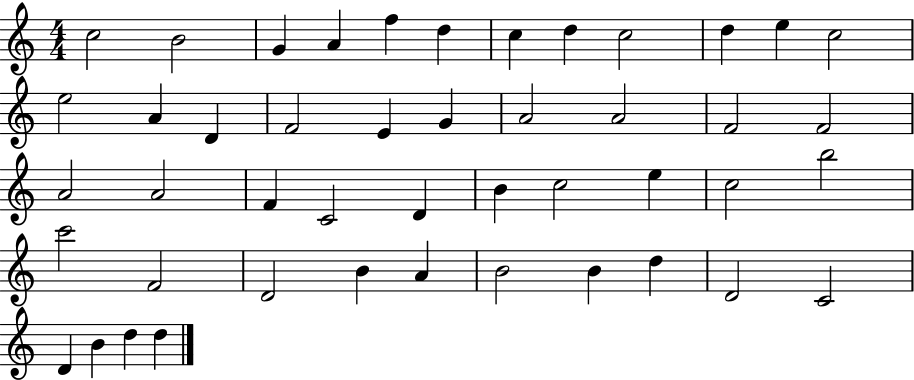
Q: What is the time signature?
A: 4/4